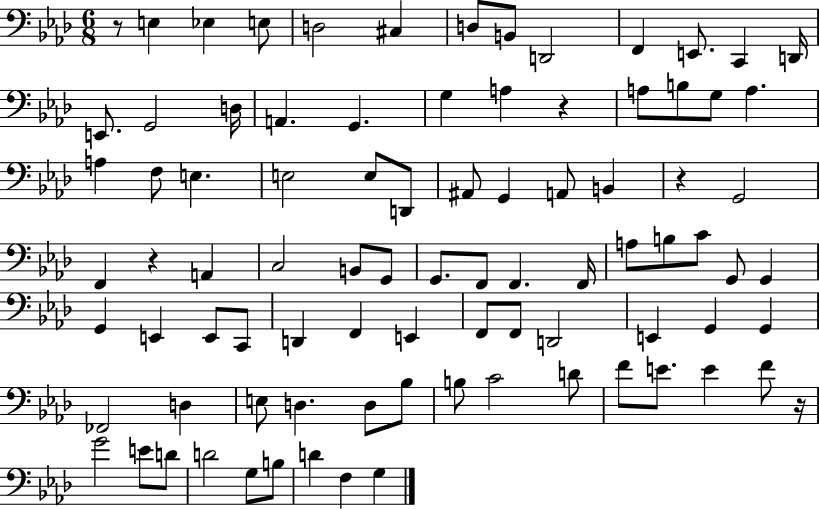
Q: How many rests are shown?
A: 5